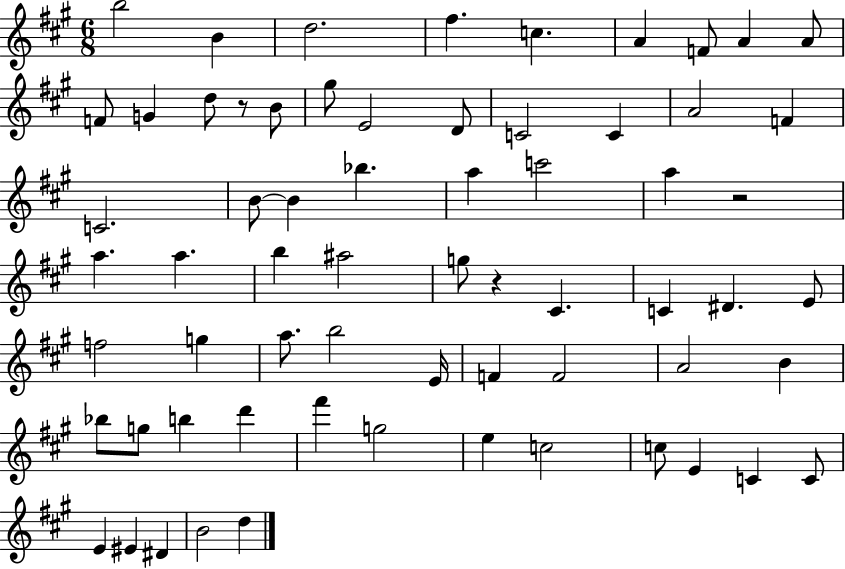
X:1
T:
M:6/8
L:1/8
K:A
b4 B2 | d6 | f3 =c3 | A2 =F A2 A |
=F =G2 d z B | g E4 D | =C4 =C2 | A4 =F2 |
=C6 | B- B2 _b3 | a2 =c'4 | a2 z4 |
a3 a3 | b2 ^a4 | =g z2 C3 | =C2 ^D3 E |
=f4 =g2 | a3/2 b4 E/2 | =F2 =F4 | A4 B2 |
_b =g =b2 d'2 | f'2 =g4 | e2 =c4 | =c E2 =C2 =C |
E2 ^E2 ^D2 | B4 d2 |]